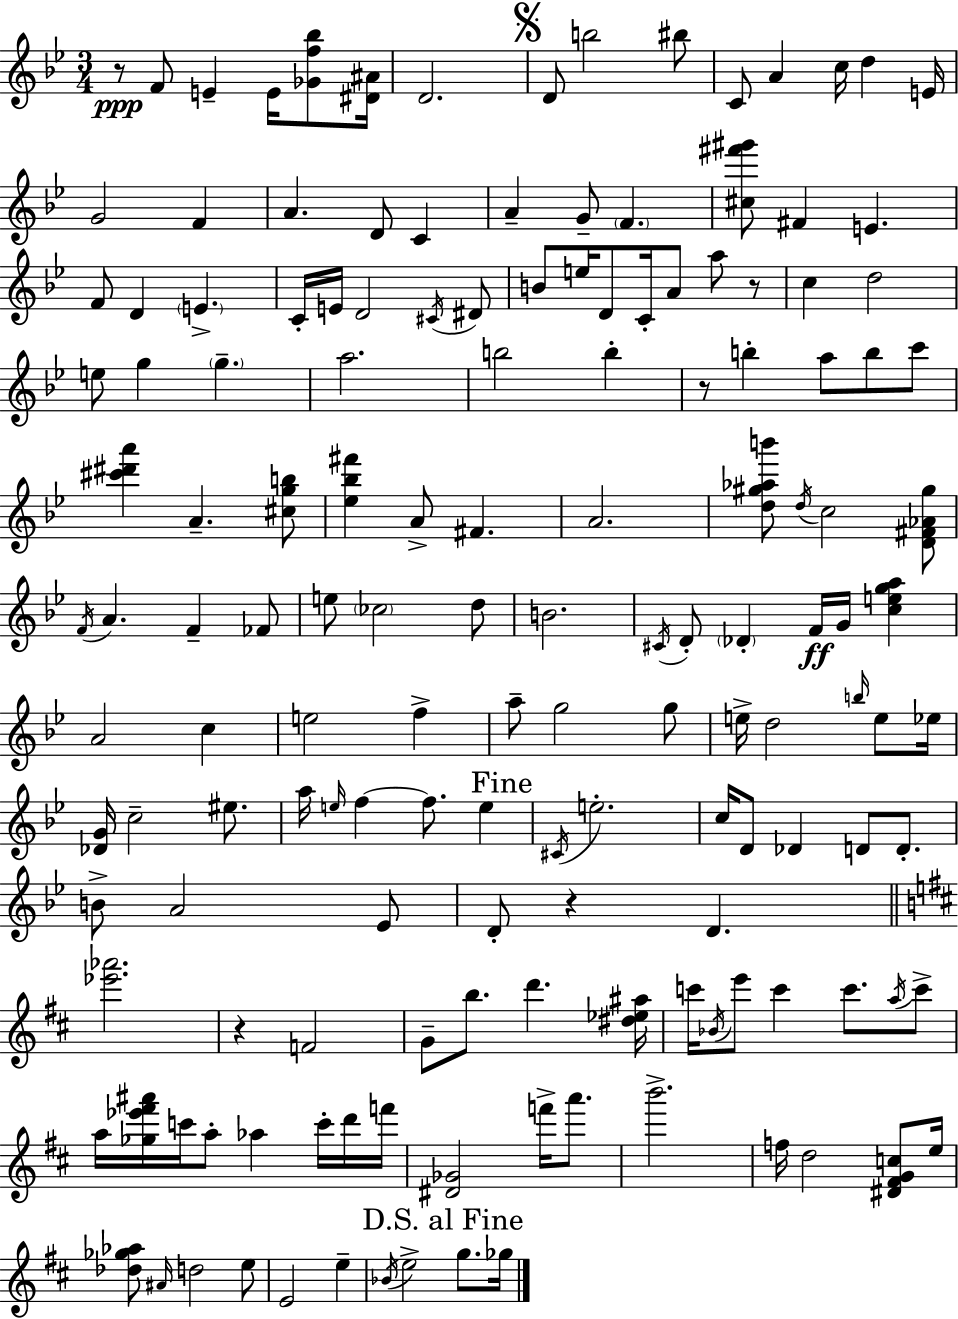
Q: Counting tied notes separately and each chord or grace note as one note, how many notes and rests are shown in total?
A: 152